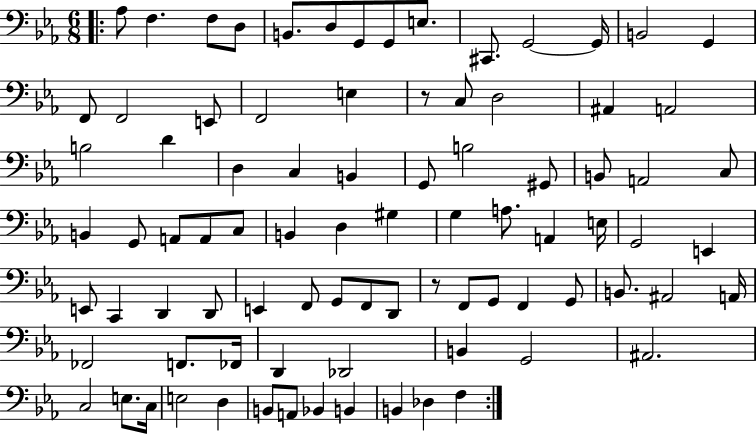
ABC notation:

X:1
T:
M:6/8
L:1/8
K:Eb clef=bass
|: A, F,3 F, D, | =B,,3/2 D, G,, G,, =E,3/2 | ^C,,3/2 G,,4- G,,/2 | =B,,4 G,,2 |
F,, F,,4 =E,, | F,,4 =E,2 | z C, D,4 | ^A,,2 =A,,4 |
=B,4 D2 | D,2 C,2 =B,,2 | G,, =B,4 ^G,, | =B,, =A,,4 C, |
=B,,2 G,, =A,, =A,, C, | =B,,2 D,2 ^G,2 | G,2 =A,3/2 =A,,2 =E,/2 | G,,4 =E,,2 |
=E,, C,,2 D,,2 D,, | =E,,2 F,, G,, F,, D,, | z F,, G,, F,,2 G,, | =B,,3/2 ^A,,4 =A,,/2 |
_F,,4 =F,,3/2 _F,,/2 | D,,2 _D,,4 | =B,,2 G,,4 | ^A,,6 |
C,4 =E,3/2 C,/2 | =E,4 D,2 | =B,, =A,, _B,,2 =B,,2 | =B,,2 _D,2 F,2 :|